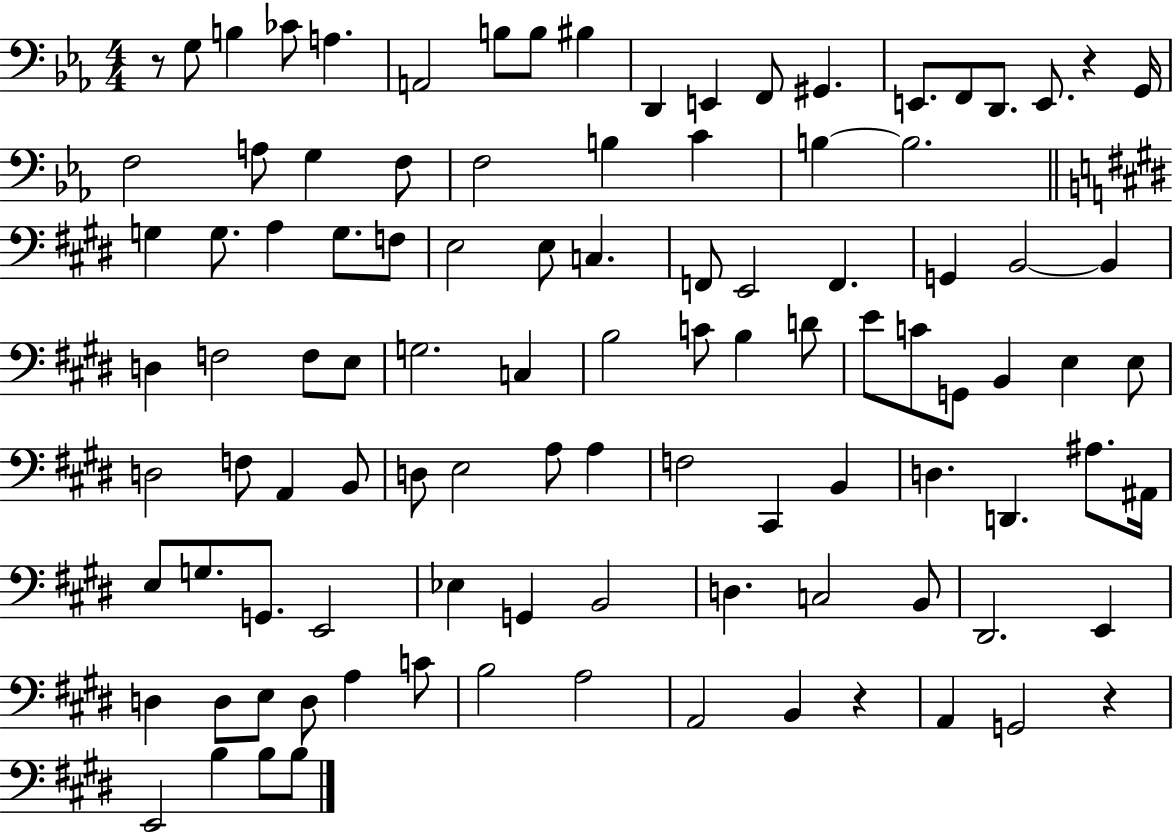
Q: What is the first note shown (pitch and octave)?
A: G3